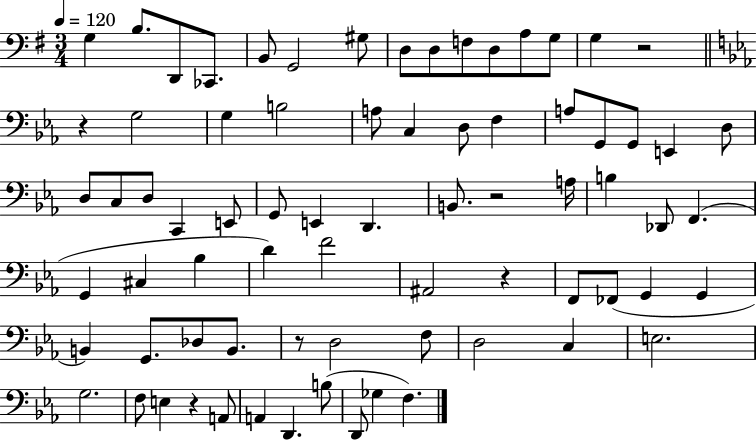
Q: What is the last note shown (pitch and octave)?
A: F3